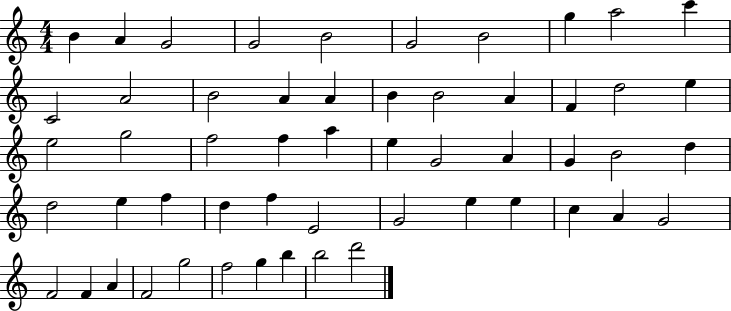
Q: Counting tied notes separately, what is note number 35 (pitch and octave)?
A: F5